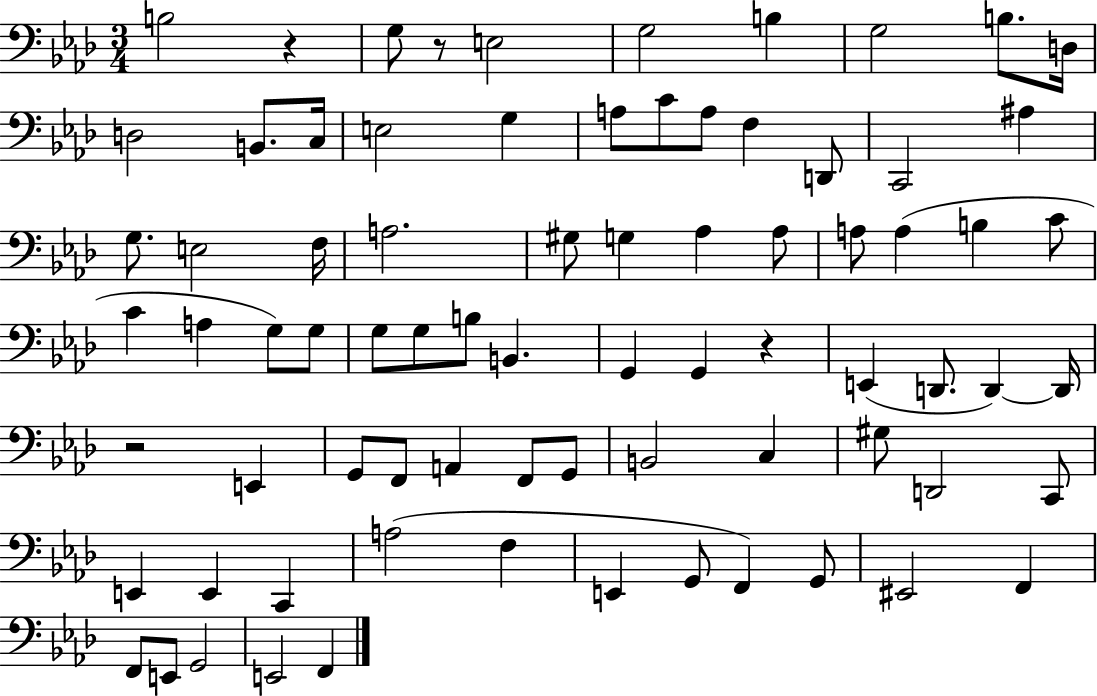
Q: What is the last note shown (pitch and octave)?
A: F2